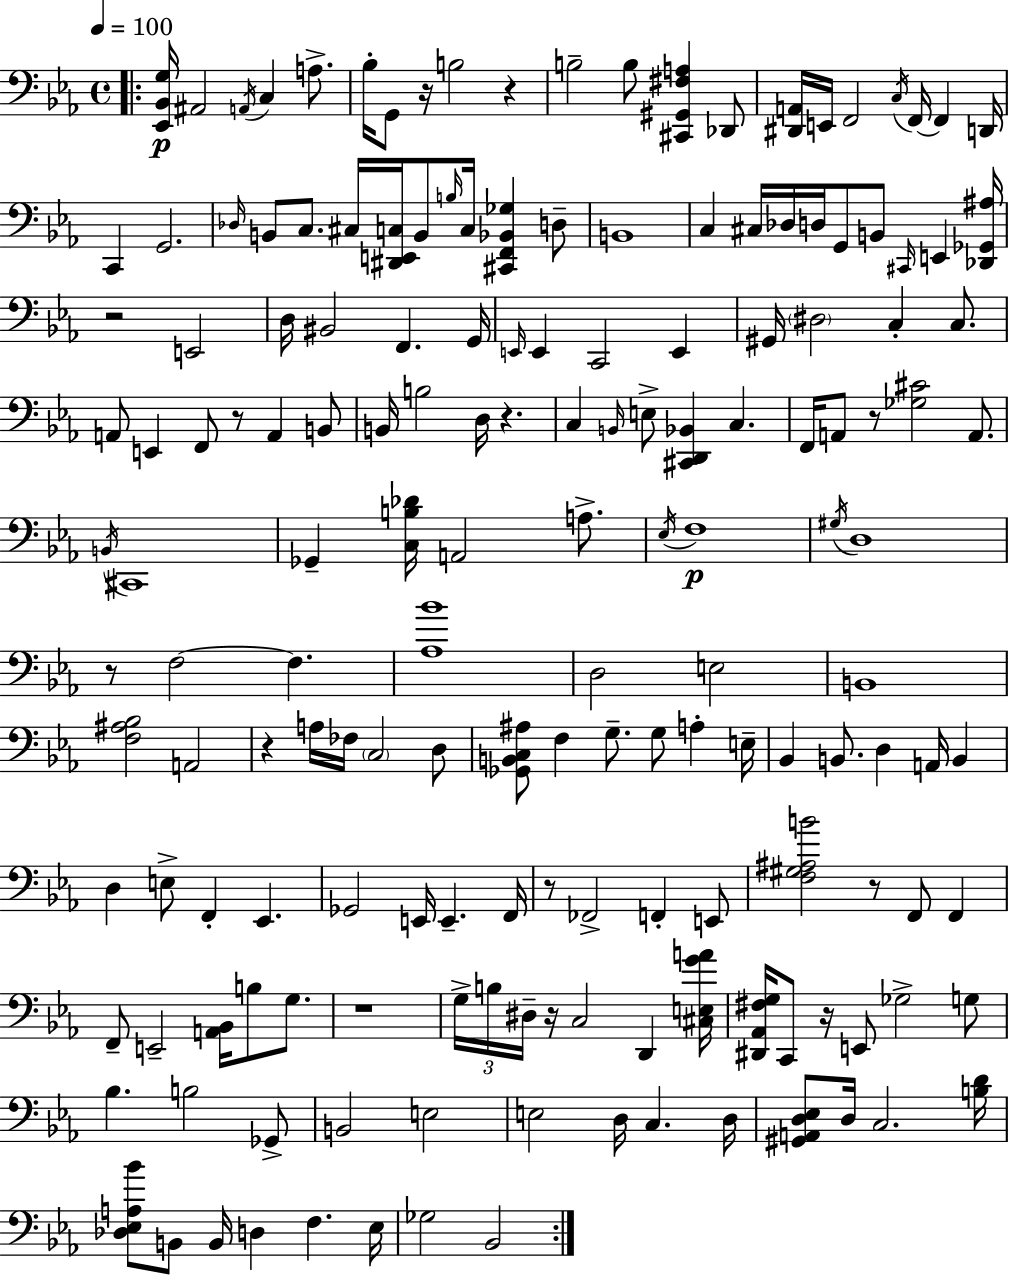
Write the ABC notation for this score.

X:1
T:
M:C
L:1/8
Q:1/4=100
K:Eb clef=bass
|: !p![E,,B,,G,]/2 ^A,,4 {/=A,,/2} C,2 !accent!=A,3/2 | .B,/2 G,, z/2 =B,4 z2 | !tenuto!=B,4 =B, [^C,,^G,,^F,=A,]2 _D,, | [^D,,=A,,]/2 =E,,/2 F,,4 {/C,/2} F,,/2- F,,2 =D,,/2 |
C,,2 G,,6 | {_D,/2} =B,, C,3/2 ^C,/2 [^D,,=E,,=C,]/2 =B,, {=B,/2} =C,/2 [^C,,F,,_B,,_G,]2 !tenuto!=D, | =B,,8 | C,2 ^C,/2 _D,/2 =D,/2 G,, =B,, {^C,,/2} =E,,2 [_D,,_G,,^A,]/2 |
z4 =E,,4 | D,/2 ^B,,4 F,,3 G,,/2 | {=E,,/2} =E,,2 C,,4 =E,,2 | ^G,,/2 ^D,4 .C,2 C,3/2 |
=A,, =E,,2 F,, z =A,,2 =B,, | =B,,/2 =B,4 D,/2 z3 | C,2 {=B,,/2} !accent!=E, [^C,,D,,_B,,]2 =C,3 | F,,/2 =A,, z [_G,^C]4 =A,,3/2 |
{/=B,,/2} ^C,,8 | !tenuto!_G,,2 [C,=B,_D]/2 =A,,4 !accent!=A,3/2 | {/E,/2} !p!F,8 | {/^G,/2} D,8 |
z F,4- F,3 | [A,B]8 | D,4 =E,4 | =B,,8 |
[F,^A,B,]4 =A,,4 | z2 =A,/2 _F,/2 C,4 D, | [_G,,=B,,C,^A,] F,2 !tenuto!=G,3/2 =G, .=A,2 !tenuto!=E,/2 | B,,2 =B,,3/2 D,2 =A,,/2 =B,,2 |
D,2 !accent!=E, .F,,2 _E,,3 | _G,,4 =E,,/2 !tenuto!=E,,3 F,,/2 | z !accent!_F,,4 .=F,,2 =E,, | [F,^G,^A,=B]4 z F,, F,,2 |
!tenuto!F,, !tenuto!=E,,4 [=A,,B,,]/2 =B, G,3/2 | z8 | (3!accent!G,/2 =B,/2 !tenuto!^D,/2 z/2 C,4 =D,,2 [^C,=E,G=A]/2 | [^D,,A,,^F,G,]/2 C,, z/2 =E,, !accent!_G,4 =G, |
B,3 =B,4 !accent!_G,, | =B,,4 =E,4 | =E,4 D,/2 C,3 D,/2 | [^G,,=A,,D,E,] D,/2 C,6 [=B,D]/2 |
[_D,E,=A,B] =B,, =B,,/2 =D,2 F,3 E,/2 | _G,4 B,,4 :|